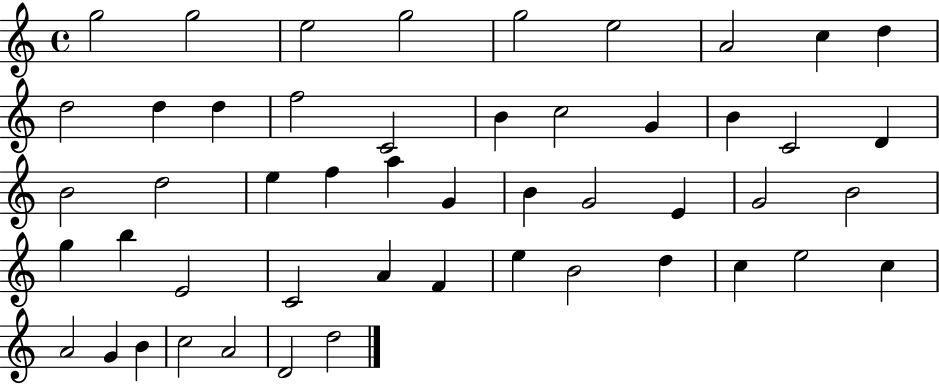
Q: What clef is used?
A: treble